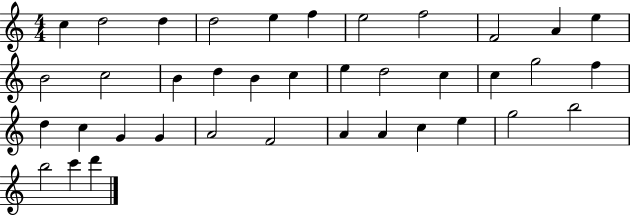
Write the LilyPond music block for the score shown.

{
  \clef treble
  \numericTimeSignature
  \time 4/4
  \key c \major
  c''4 d''2 d''4 | d''2 e''4 f''4 | e''2 f''2 | f'2 a'4 e''4 | \break b'2 c''2 | b'4 d''4 b'4 c''4 | e''4 d''2 c''4 | c''4 g''2 f''4 | \break d''4 c''4 g'4 g'4 | a'2 f'2 | a'4 a'4 c''4 e''4 | g''2 b''2 | \break b''2 c'''4 d'''4 | \bar "|."
}